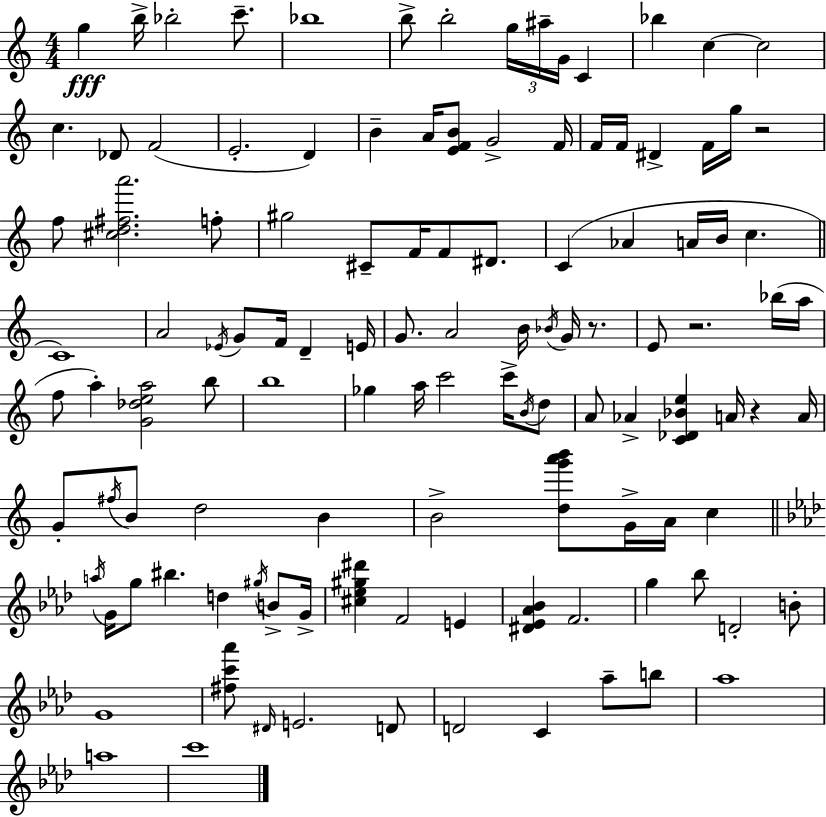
G5/q B5/s Bb5/h C6/e. Bb5/w B5/e B5/h 3(G5/s A#5/s G4/s) C4/q Bb5/q C5/q C5/h C5/q. Db4/e F4/h E4/h. D4/q B4/q A4/s [E4,F4,B4]/e G4/h F4/s F4/s F4/s D#4/q F4/s G5/s R/h F5/e [C#5,D5,F#5,A6]/h. F5/e G#5/h C#4/e F4/s F4/e D#4/e. C4/q Ab4/q A4/s B4/s C5/q. C4/w A4/h {Eb4/s} G4/e F4/s D4/q E4/s G4/e. A4/h B4/s {Bb4/s} G4/s R/e. E4/e R/h. Bb5/s A5/s F5/e A5/q [G4,Db5,E5,A5]/h B5/e B5/w Gb5/q A5/s C6/h C6/s {B4/s} D5/e A4/e Ab4/q [C4,Db4,Bb4,E5]/q A4/s R/q A4/s G4/e {F#5/s} B4/e D5/h B4/q B4/h [D5,G6,A6,B6]/e G4/s A4/s C5/q {A5/s} G4/s G5/e B#5/q. D5/q {G#5/s} B4/e G4/s [C#5,Eb5,G#5,D#6]/q F4/h E4/q [D#4,Eb4,Ab4,Bb4]/q F4/h. G5/q Bb5/e D4/h B4/e G4/w [F#5,C6,Ab6]/e {D#4/s} E4/h. D4/e D4/h C4/q Ab5/e B5/e Ab5/w A5/w C6/w